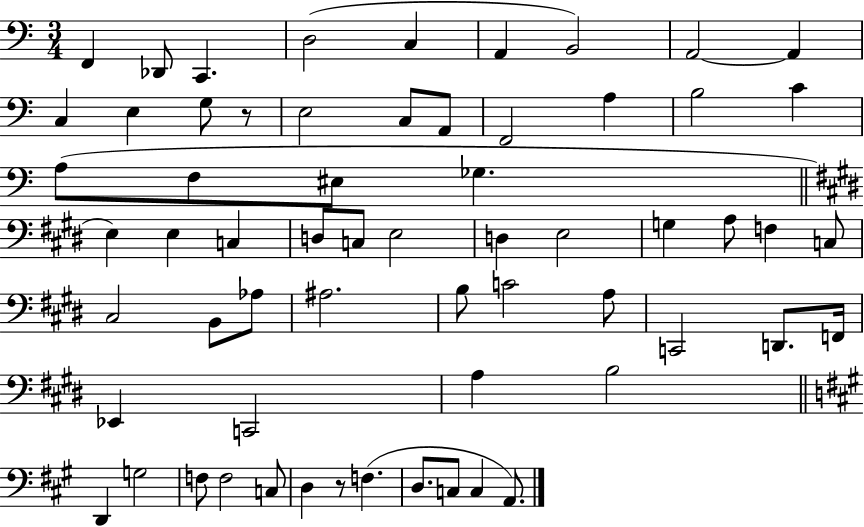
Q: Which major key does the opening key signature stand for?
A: C major